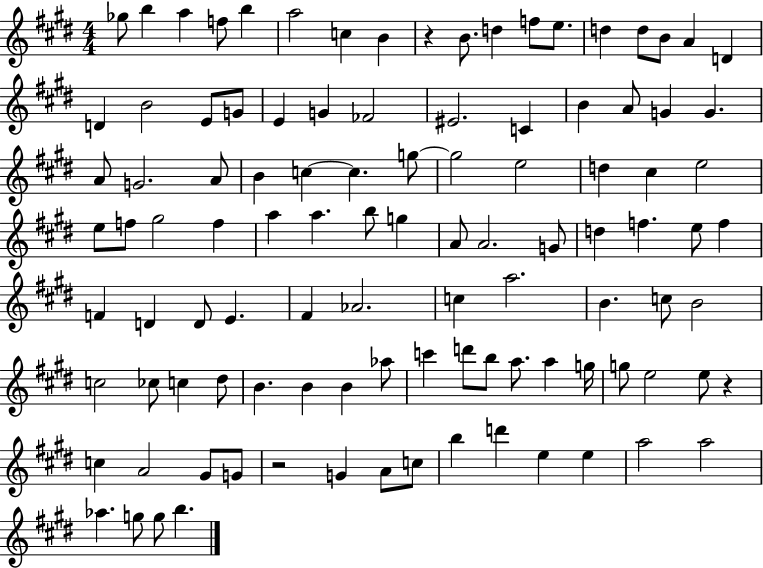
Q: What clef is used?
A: treble